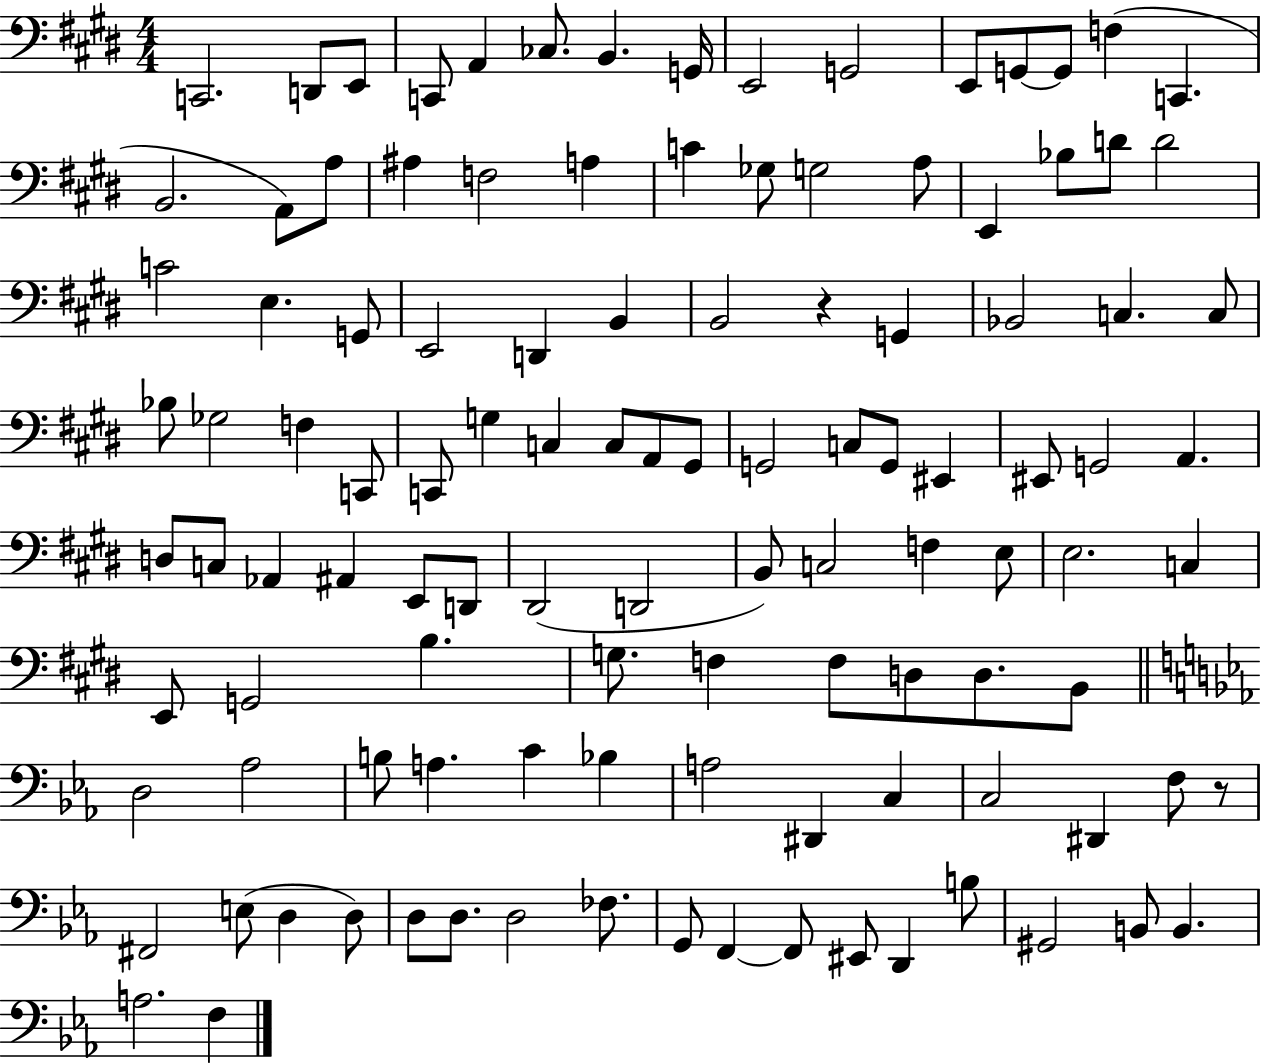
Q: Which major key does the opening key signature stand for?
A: E major